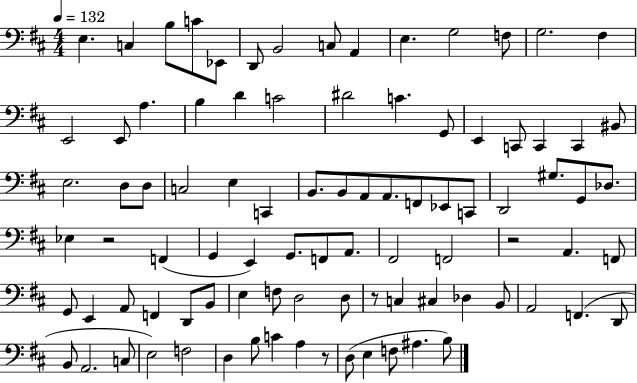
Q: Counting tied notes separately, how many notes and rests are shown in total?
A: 91